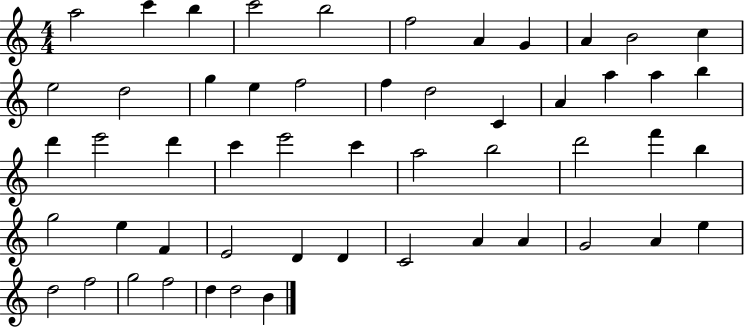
{
  \clef treble
  \numericTimeSignature
  \time 4/4
  \key c \major
  a''2 c'''4 b''4 | c'''2 b''2 | f''2 a'4 g'4 | a'4 b'2 c''4 | \break e''2 d''2 | g''4 e''4 f''2 | f''4 d''2 c'4 | a'4 a''4 a''4 b''4 | \break d'''4 e'''2 d'''4 | c'''4 e'''2 c'''4 | a''2 b''2 | d'''2 f'''4 b''4 | \break g''2 e''4 f'4 | e'2 d'4 d'4 | c'2 a'4 a'4 | g'2 a'4 e''4 | \break d''2 f''2 | g''2 f''2 | d''4 d''2 b'4 | \bar "|."
}